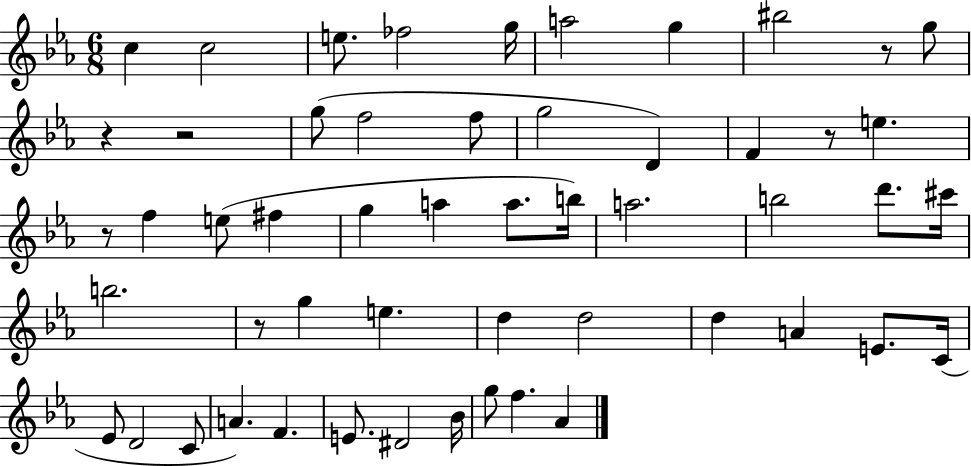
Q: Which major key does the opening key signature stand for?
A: Eb major